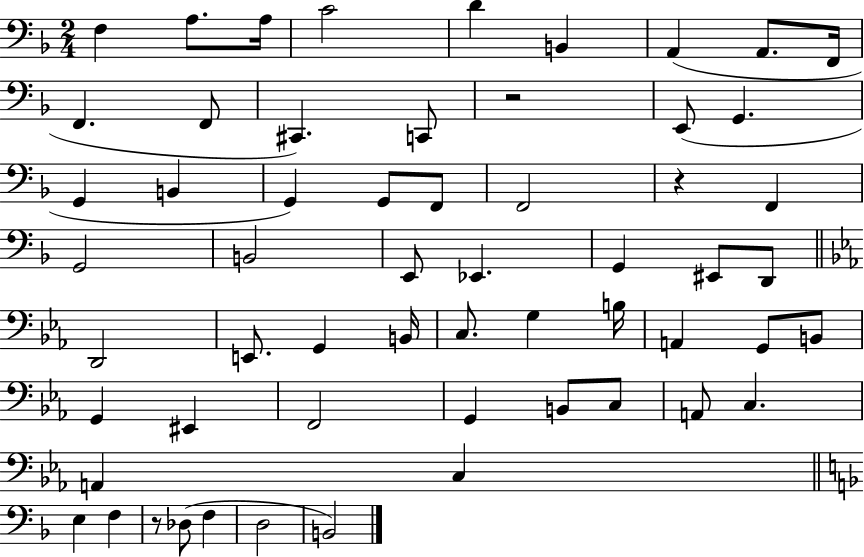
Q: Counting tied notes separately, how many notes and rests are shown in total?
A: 58